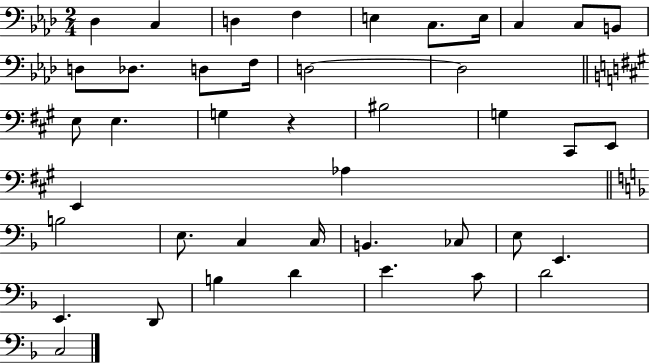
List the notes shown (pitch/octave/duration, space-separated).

Db3/q C3/q D3/q F3/q E3/q C3/e. E3/s C3/q C3/e B2/e D3/e Db3/e. D3/e F3/s D3/h D3/h E3/e E3/q. G3/q R/q B#3/h G3/q C#2/e E2/e E2/q Ab3/q B3/h E3/e. C3/q C3/s B2/q. Cb3/e E3/e E2/q. E2/q. D2/e B3/q D4/q E4/q. C4/e D4/h C3/h